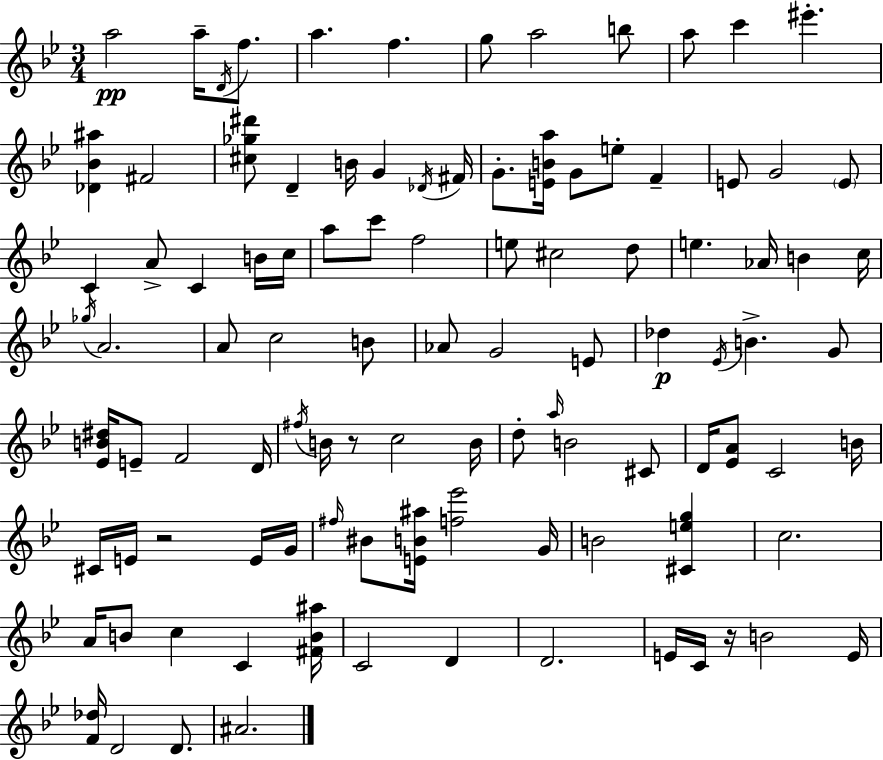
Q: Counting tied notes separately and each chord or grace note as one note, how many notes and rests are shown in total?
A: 102